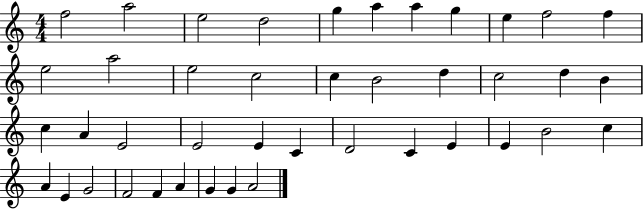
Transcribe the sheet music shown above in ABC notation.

X:1
T:
M:4/4
L:1/8
K:C
f4 a4 | e4 d4 | g2 a2 a2 g2 | e2 f4 f2 |
e4 a4 | e4 c4 | c2 B4 d2 | c4 d2 B2 |
c2 A2 E4 | E4 E2 C2 | D4 C2 E2 | E2 B4 c2 |
A2 E2 G4 | F4 F2 A2 | G2 G2 A4 |]